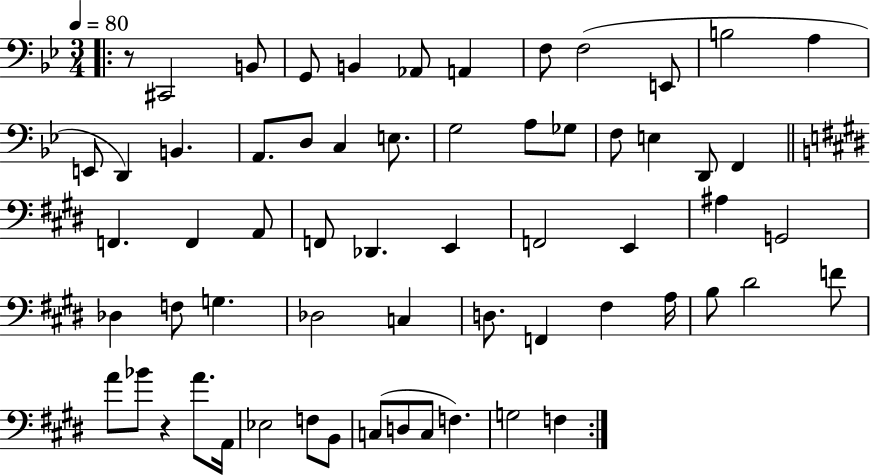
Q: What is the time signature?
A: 3/4